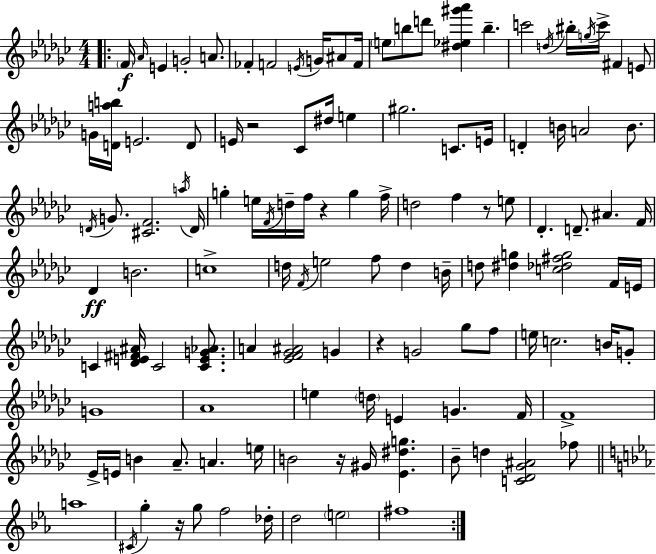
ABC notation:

X:1
T:
M:4/4
L:1/8
K:Ebm
|: !f!F/2 {A/2} =E2 .=G4 =A3/2 | ._F2 =F4 {/=E/2} =G/2 ^A =F/2 | =e =b =d' [^d_e^g'a']2 !tenuto!=b3 | =c'4 {/=d/2} .^b/2 {/=g/2} !accent!=c'/2 ^F2 =E |
=G/2 [=D=a=b]/2 =E6 =D | =E/2 z4 C ^d/2 =e2 | ^g6 =C3/2 =E/2 | .=D2 =B/2 =A4 =B3/2 |
{/=D/2} =G3/2 [^CF]6 {/=a/2} =D/2 | .=g2 =e/2 {/F/2} !tenuto!=d/2 f/2 z2 =g2 !accent!f/2 | =d4 f2 z =e | .D3 !tenuto!=D3/2 ^A3 F/2 |
!ff!D2 =B6 | !accent!=c8 | =d/2 {/F/2} =e4 f =d2 !tenuto!=B/2 | =d [^d=g]2 [=c_d^f=g]4 =F/2 =E/2 |
=C2 [D=E^F^A]/2 =C4 [=C=E=G_A]3/2 | =A2 [EFG^A]4 =G2 | z2 =G4 _g f | =e/2 =c6 =B/2 .=G |
=G8 | A8 | =e2 =d/2 =E2 =G3 F/2 | !accent!F8 |
!accent!E/2 =E/2 =B2 !tenuto!A3/2 =A3 =e/2 | =B4 z/2 ^G/2 [E^d=g]3 | !tenuto!B =d2 [=C_DG^A]4 _f ||
K:Eb
=a8 | {/^C/2} .g2 z/2 g f4 ._d/2 | d4 =e4 | ^f8 :|